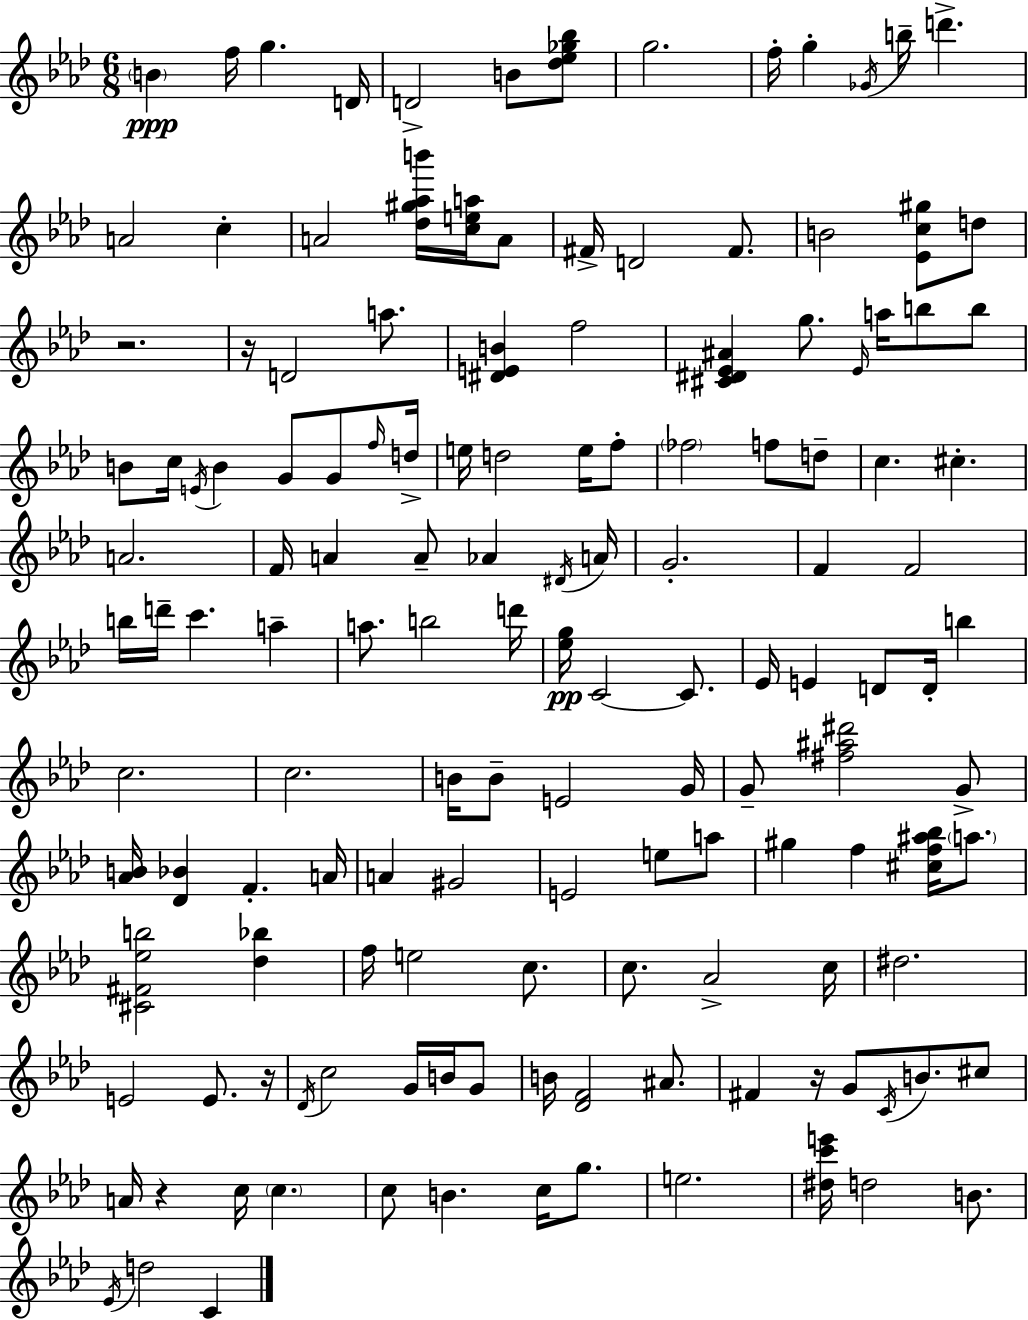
B4/q F5/s G5/q. D4/s D4/h B4/e [Db5,Eb5,Gb5,Bb5]/e G5/h. F5/s G5/q {Gb4/s} B5/s D6/q. A4/h C5/q A4/h [Db5,G#5,Ab5,B6]/s [C5,E5,A5]/s A4/e F#4/s D4/h F#4/e. B4/h [Eb4,C5,G#5]/e D5/e R/h. R/s D4/h A5/e. [D#4,E4,B4]/q F5/h [C#4,D#4,Eb4,A#4]/q G5/e. {Eb4/s} A5/s B5/e B5/e B4/e C5/s {E4/s} B4/q G4/e G4/e {F5/s} D5/s E5/s D5/h E5/s F5/e Fb5/h F5/e D5/e C5/q. C#5/q. A4/h. F4/s A4/q A4/e Ab4/q {D#4/s} A4/s G4/h. F4/q F4/h B5/s D6/s C6/q. A5/q A5/e. B5/h D6/s [Eb5,G5]/s C4/h C4/e. Eb4/s E4/q D4/e D4/s B5/q C5/h. C5/h. B4/s B4/e E4/h G4/s G4/e [F#5,A#5,D#6]/h G4/e [Ab4,B4]/s [Db4,Bb4]/q F4/q. A4/s A4/q G#4/h E4/h E5/e A5/e G#5/q F5/q [C#5,F5,A#5,Bb5]/s A5/e. [C#4,F#4,Eb5,B5]/h [Db5,Bb5]/q F5/s E5/h C5/e. C5/e. Ab4/h C5/s D#5/h. E4/h E4/e. R/s {Db4/s} C5/h G4/s B4/s G4/e B4/s [Db4,F4]/h A#4/e. F#4/q R/s G4/e {C4/s} B4/e. C#5/e A4/s R/q C5/s C5/q. C5/e B4/q. C5/s G5/e. E5/h. [D#5,C6,E6]/s D5/h B4/e. {Eb4/s} D5/h C4/q